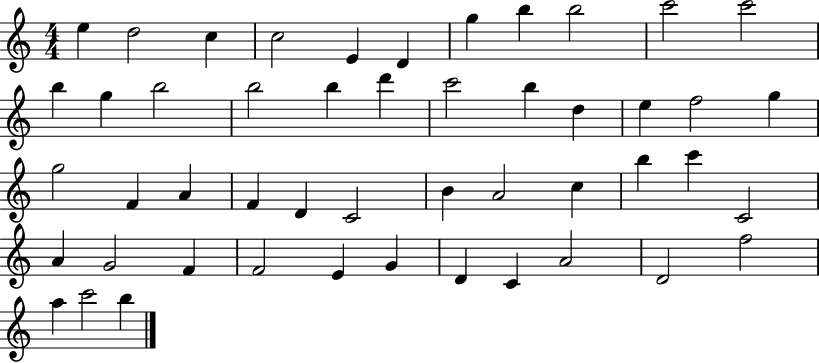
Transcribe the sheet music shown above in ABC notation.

X:1
T:
M:4/4
L:1/8
K:C
e2 d4 c2 | c4 E2 D2 | g2 b2 b4 | c'4 c'4 |
b2 g2 b4 | b4 b2 d'2 | c'4 b2 d2 | e2 f4 g2 |
g4 F2 A2 | F2 D2 C4 | B2 A4 c2 | b2 c'2 C4 |
A2 G4 F2 | F4 E2 G2 | D2 C2 A4 | D4 f4 |
a2 c'4 b2 |]